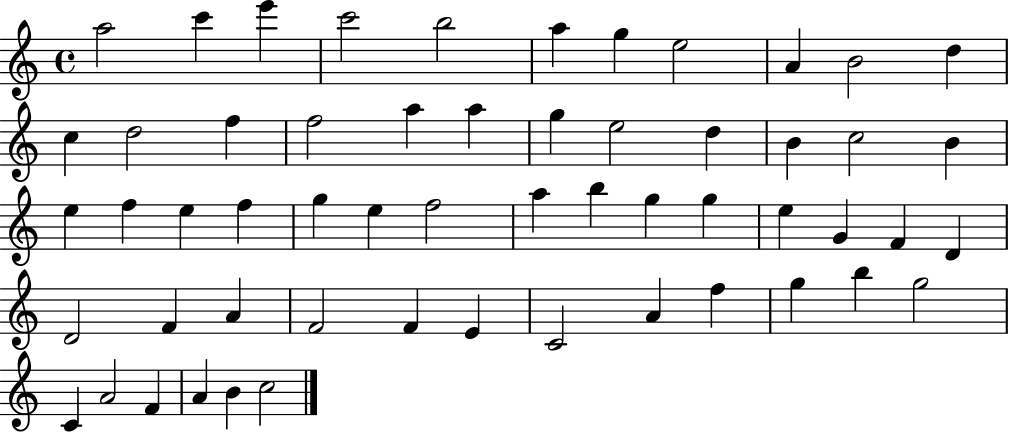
A5/h C6/q E6/q C6/h B5/h A5/q G5/q E5/h A4/q B4/h D5/q C5/q D5/h F5/q F5/h A5/q A5/q G5/q E5/h D5/q B4/q C5/h B4/q E5/q F5/q E5/q F5/q G5/q E5/q F5/h A5/q B5/q G5/q G5/q E5/q G4/q F4/q D4/q D4/h F4/q A4/q F4/h F4/q E4/q C4/h A4/q F5/q G5/q B5/q G5/h C4/q A4/h F4/q A4/q B4/q C5/h